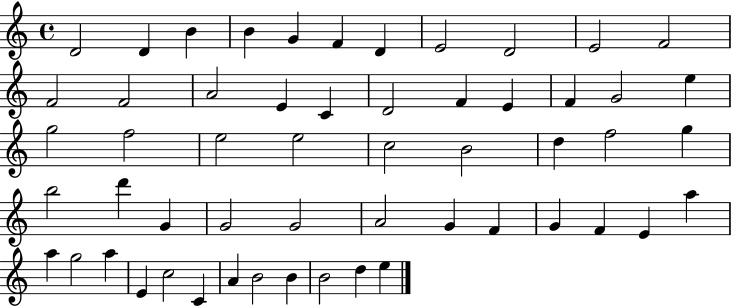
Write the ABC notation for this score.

X:1
T:
M:C
L:1/8
K:C
D4 D2 B2 | B2 G2 F2 D2 | E4 D4 | E4 F4 |
F4 F4 | A4 E2 C2 | D4 F2 E2 | F2 G4 e2 |
g4 f4 | e4 e4 | c4 B4 | d2 f4 g2 |
b4 d'2 G2 | G4 G4 | A4 G2 F2 | G2 F2 E2 a2 |
a2 g4 a2 | E2 c4 C2 | A2 B4 B2 | B4 d2 e2 |]